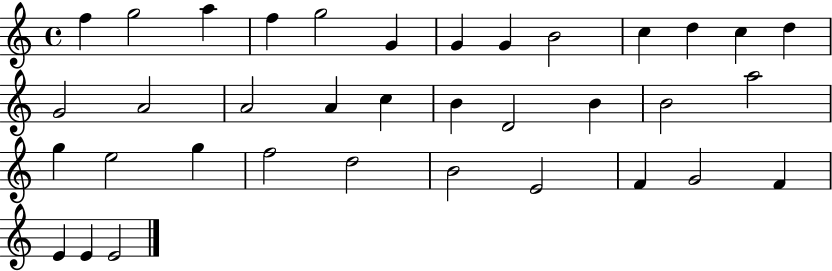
X:1
T:
M:C
L:1/8
K:C
f2 g4 a2 | f2 g4 G2 | G2 G2 B4 | c2 d2 c2 d2 |
G4 A4 | A4 A2 c2 | B2 D4 B2 | B4 a4 |
g2 e4 g2 | f4 d4 | B4 E4 | F2 G4 F2 |
E2 E2 E4 |]